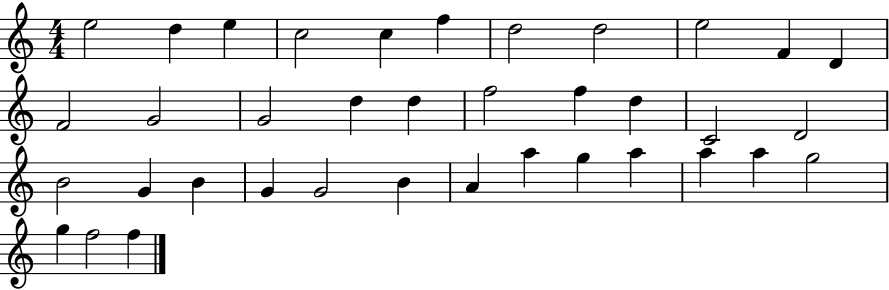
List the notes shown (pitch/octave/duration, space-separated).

E5/h D5/q E5/q C5/h C5/q F5/q D5/h D5/h E5/h F4/q D4/q F4/h G4/h G4/h D5/q D5/q F5/h F5/q D5/q C4/h D4/h B4/h G4/q B4/q G4/q G4/h B4/q A4/q A5/q G5/q A5/q A5/q A5/q G5/h G5/q F5/h F5/q